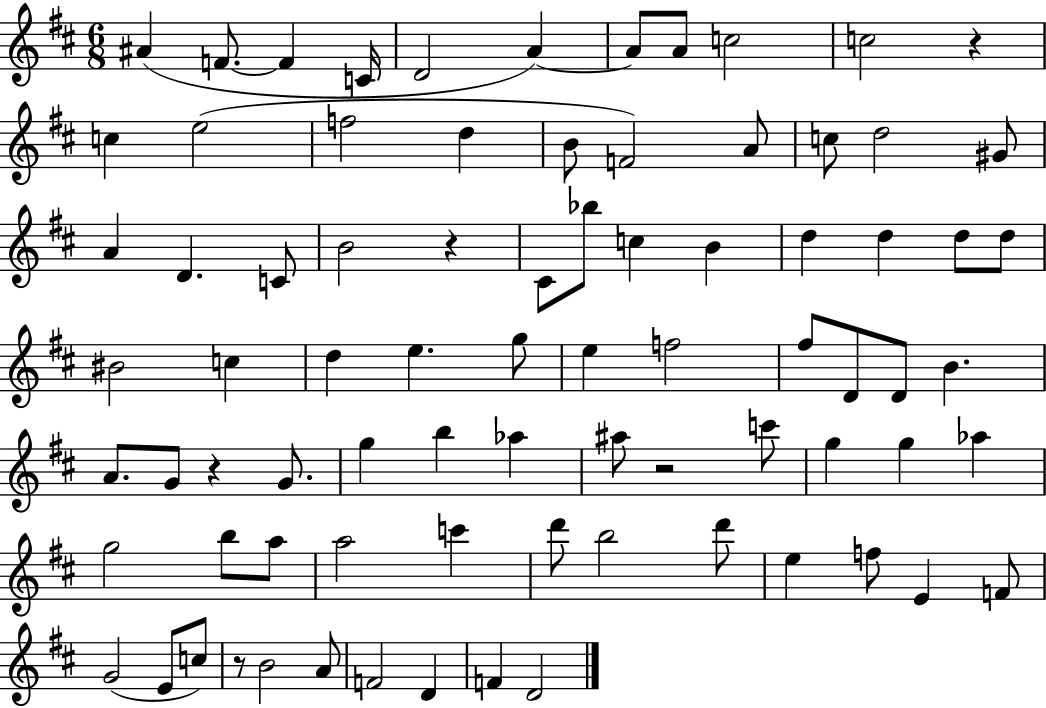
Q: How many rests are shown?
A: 5